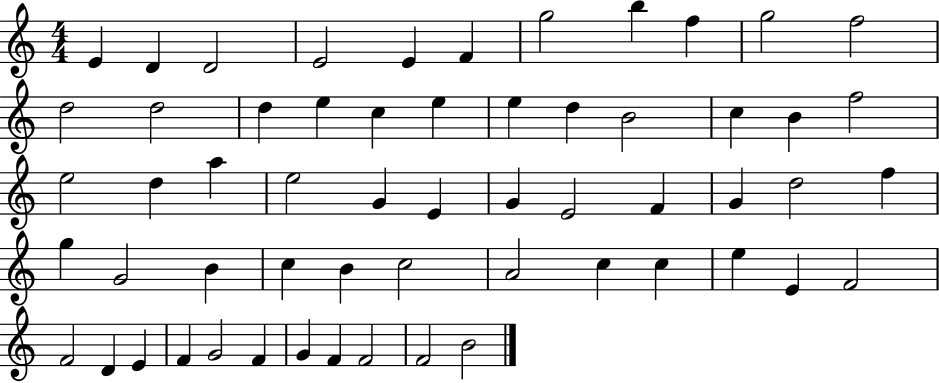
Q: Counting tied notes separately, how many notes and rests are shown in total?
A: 58